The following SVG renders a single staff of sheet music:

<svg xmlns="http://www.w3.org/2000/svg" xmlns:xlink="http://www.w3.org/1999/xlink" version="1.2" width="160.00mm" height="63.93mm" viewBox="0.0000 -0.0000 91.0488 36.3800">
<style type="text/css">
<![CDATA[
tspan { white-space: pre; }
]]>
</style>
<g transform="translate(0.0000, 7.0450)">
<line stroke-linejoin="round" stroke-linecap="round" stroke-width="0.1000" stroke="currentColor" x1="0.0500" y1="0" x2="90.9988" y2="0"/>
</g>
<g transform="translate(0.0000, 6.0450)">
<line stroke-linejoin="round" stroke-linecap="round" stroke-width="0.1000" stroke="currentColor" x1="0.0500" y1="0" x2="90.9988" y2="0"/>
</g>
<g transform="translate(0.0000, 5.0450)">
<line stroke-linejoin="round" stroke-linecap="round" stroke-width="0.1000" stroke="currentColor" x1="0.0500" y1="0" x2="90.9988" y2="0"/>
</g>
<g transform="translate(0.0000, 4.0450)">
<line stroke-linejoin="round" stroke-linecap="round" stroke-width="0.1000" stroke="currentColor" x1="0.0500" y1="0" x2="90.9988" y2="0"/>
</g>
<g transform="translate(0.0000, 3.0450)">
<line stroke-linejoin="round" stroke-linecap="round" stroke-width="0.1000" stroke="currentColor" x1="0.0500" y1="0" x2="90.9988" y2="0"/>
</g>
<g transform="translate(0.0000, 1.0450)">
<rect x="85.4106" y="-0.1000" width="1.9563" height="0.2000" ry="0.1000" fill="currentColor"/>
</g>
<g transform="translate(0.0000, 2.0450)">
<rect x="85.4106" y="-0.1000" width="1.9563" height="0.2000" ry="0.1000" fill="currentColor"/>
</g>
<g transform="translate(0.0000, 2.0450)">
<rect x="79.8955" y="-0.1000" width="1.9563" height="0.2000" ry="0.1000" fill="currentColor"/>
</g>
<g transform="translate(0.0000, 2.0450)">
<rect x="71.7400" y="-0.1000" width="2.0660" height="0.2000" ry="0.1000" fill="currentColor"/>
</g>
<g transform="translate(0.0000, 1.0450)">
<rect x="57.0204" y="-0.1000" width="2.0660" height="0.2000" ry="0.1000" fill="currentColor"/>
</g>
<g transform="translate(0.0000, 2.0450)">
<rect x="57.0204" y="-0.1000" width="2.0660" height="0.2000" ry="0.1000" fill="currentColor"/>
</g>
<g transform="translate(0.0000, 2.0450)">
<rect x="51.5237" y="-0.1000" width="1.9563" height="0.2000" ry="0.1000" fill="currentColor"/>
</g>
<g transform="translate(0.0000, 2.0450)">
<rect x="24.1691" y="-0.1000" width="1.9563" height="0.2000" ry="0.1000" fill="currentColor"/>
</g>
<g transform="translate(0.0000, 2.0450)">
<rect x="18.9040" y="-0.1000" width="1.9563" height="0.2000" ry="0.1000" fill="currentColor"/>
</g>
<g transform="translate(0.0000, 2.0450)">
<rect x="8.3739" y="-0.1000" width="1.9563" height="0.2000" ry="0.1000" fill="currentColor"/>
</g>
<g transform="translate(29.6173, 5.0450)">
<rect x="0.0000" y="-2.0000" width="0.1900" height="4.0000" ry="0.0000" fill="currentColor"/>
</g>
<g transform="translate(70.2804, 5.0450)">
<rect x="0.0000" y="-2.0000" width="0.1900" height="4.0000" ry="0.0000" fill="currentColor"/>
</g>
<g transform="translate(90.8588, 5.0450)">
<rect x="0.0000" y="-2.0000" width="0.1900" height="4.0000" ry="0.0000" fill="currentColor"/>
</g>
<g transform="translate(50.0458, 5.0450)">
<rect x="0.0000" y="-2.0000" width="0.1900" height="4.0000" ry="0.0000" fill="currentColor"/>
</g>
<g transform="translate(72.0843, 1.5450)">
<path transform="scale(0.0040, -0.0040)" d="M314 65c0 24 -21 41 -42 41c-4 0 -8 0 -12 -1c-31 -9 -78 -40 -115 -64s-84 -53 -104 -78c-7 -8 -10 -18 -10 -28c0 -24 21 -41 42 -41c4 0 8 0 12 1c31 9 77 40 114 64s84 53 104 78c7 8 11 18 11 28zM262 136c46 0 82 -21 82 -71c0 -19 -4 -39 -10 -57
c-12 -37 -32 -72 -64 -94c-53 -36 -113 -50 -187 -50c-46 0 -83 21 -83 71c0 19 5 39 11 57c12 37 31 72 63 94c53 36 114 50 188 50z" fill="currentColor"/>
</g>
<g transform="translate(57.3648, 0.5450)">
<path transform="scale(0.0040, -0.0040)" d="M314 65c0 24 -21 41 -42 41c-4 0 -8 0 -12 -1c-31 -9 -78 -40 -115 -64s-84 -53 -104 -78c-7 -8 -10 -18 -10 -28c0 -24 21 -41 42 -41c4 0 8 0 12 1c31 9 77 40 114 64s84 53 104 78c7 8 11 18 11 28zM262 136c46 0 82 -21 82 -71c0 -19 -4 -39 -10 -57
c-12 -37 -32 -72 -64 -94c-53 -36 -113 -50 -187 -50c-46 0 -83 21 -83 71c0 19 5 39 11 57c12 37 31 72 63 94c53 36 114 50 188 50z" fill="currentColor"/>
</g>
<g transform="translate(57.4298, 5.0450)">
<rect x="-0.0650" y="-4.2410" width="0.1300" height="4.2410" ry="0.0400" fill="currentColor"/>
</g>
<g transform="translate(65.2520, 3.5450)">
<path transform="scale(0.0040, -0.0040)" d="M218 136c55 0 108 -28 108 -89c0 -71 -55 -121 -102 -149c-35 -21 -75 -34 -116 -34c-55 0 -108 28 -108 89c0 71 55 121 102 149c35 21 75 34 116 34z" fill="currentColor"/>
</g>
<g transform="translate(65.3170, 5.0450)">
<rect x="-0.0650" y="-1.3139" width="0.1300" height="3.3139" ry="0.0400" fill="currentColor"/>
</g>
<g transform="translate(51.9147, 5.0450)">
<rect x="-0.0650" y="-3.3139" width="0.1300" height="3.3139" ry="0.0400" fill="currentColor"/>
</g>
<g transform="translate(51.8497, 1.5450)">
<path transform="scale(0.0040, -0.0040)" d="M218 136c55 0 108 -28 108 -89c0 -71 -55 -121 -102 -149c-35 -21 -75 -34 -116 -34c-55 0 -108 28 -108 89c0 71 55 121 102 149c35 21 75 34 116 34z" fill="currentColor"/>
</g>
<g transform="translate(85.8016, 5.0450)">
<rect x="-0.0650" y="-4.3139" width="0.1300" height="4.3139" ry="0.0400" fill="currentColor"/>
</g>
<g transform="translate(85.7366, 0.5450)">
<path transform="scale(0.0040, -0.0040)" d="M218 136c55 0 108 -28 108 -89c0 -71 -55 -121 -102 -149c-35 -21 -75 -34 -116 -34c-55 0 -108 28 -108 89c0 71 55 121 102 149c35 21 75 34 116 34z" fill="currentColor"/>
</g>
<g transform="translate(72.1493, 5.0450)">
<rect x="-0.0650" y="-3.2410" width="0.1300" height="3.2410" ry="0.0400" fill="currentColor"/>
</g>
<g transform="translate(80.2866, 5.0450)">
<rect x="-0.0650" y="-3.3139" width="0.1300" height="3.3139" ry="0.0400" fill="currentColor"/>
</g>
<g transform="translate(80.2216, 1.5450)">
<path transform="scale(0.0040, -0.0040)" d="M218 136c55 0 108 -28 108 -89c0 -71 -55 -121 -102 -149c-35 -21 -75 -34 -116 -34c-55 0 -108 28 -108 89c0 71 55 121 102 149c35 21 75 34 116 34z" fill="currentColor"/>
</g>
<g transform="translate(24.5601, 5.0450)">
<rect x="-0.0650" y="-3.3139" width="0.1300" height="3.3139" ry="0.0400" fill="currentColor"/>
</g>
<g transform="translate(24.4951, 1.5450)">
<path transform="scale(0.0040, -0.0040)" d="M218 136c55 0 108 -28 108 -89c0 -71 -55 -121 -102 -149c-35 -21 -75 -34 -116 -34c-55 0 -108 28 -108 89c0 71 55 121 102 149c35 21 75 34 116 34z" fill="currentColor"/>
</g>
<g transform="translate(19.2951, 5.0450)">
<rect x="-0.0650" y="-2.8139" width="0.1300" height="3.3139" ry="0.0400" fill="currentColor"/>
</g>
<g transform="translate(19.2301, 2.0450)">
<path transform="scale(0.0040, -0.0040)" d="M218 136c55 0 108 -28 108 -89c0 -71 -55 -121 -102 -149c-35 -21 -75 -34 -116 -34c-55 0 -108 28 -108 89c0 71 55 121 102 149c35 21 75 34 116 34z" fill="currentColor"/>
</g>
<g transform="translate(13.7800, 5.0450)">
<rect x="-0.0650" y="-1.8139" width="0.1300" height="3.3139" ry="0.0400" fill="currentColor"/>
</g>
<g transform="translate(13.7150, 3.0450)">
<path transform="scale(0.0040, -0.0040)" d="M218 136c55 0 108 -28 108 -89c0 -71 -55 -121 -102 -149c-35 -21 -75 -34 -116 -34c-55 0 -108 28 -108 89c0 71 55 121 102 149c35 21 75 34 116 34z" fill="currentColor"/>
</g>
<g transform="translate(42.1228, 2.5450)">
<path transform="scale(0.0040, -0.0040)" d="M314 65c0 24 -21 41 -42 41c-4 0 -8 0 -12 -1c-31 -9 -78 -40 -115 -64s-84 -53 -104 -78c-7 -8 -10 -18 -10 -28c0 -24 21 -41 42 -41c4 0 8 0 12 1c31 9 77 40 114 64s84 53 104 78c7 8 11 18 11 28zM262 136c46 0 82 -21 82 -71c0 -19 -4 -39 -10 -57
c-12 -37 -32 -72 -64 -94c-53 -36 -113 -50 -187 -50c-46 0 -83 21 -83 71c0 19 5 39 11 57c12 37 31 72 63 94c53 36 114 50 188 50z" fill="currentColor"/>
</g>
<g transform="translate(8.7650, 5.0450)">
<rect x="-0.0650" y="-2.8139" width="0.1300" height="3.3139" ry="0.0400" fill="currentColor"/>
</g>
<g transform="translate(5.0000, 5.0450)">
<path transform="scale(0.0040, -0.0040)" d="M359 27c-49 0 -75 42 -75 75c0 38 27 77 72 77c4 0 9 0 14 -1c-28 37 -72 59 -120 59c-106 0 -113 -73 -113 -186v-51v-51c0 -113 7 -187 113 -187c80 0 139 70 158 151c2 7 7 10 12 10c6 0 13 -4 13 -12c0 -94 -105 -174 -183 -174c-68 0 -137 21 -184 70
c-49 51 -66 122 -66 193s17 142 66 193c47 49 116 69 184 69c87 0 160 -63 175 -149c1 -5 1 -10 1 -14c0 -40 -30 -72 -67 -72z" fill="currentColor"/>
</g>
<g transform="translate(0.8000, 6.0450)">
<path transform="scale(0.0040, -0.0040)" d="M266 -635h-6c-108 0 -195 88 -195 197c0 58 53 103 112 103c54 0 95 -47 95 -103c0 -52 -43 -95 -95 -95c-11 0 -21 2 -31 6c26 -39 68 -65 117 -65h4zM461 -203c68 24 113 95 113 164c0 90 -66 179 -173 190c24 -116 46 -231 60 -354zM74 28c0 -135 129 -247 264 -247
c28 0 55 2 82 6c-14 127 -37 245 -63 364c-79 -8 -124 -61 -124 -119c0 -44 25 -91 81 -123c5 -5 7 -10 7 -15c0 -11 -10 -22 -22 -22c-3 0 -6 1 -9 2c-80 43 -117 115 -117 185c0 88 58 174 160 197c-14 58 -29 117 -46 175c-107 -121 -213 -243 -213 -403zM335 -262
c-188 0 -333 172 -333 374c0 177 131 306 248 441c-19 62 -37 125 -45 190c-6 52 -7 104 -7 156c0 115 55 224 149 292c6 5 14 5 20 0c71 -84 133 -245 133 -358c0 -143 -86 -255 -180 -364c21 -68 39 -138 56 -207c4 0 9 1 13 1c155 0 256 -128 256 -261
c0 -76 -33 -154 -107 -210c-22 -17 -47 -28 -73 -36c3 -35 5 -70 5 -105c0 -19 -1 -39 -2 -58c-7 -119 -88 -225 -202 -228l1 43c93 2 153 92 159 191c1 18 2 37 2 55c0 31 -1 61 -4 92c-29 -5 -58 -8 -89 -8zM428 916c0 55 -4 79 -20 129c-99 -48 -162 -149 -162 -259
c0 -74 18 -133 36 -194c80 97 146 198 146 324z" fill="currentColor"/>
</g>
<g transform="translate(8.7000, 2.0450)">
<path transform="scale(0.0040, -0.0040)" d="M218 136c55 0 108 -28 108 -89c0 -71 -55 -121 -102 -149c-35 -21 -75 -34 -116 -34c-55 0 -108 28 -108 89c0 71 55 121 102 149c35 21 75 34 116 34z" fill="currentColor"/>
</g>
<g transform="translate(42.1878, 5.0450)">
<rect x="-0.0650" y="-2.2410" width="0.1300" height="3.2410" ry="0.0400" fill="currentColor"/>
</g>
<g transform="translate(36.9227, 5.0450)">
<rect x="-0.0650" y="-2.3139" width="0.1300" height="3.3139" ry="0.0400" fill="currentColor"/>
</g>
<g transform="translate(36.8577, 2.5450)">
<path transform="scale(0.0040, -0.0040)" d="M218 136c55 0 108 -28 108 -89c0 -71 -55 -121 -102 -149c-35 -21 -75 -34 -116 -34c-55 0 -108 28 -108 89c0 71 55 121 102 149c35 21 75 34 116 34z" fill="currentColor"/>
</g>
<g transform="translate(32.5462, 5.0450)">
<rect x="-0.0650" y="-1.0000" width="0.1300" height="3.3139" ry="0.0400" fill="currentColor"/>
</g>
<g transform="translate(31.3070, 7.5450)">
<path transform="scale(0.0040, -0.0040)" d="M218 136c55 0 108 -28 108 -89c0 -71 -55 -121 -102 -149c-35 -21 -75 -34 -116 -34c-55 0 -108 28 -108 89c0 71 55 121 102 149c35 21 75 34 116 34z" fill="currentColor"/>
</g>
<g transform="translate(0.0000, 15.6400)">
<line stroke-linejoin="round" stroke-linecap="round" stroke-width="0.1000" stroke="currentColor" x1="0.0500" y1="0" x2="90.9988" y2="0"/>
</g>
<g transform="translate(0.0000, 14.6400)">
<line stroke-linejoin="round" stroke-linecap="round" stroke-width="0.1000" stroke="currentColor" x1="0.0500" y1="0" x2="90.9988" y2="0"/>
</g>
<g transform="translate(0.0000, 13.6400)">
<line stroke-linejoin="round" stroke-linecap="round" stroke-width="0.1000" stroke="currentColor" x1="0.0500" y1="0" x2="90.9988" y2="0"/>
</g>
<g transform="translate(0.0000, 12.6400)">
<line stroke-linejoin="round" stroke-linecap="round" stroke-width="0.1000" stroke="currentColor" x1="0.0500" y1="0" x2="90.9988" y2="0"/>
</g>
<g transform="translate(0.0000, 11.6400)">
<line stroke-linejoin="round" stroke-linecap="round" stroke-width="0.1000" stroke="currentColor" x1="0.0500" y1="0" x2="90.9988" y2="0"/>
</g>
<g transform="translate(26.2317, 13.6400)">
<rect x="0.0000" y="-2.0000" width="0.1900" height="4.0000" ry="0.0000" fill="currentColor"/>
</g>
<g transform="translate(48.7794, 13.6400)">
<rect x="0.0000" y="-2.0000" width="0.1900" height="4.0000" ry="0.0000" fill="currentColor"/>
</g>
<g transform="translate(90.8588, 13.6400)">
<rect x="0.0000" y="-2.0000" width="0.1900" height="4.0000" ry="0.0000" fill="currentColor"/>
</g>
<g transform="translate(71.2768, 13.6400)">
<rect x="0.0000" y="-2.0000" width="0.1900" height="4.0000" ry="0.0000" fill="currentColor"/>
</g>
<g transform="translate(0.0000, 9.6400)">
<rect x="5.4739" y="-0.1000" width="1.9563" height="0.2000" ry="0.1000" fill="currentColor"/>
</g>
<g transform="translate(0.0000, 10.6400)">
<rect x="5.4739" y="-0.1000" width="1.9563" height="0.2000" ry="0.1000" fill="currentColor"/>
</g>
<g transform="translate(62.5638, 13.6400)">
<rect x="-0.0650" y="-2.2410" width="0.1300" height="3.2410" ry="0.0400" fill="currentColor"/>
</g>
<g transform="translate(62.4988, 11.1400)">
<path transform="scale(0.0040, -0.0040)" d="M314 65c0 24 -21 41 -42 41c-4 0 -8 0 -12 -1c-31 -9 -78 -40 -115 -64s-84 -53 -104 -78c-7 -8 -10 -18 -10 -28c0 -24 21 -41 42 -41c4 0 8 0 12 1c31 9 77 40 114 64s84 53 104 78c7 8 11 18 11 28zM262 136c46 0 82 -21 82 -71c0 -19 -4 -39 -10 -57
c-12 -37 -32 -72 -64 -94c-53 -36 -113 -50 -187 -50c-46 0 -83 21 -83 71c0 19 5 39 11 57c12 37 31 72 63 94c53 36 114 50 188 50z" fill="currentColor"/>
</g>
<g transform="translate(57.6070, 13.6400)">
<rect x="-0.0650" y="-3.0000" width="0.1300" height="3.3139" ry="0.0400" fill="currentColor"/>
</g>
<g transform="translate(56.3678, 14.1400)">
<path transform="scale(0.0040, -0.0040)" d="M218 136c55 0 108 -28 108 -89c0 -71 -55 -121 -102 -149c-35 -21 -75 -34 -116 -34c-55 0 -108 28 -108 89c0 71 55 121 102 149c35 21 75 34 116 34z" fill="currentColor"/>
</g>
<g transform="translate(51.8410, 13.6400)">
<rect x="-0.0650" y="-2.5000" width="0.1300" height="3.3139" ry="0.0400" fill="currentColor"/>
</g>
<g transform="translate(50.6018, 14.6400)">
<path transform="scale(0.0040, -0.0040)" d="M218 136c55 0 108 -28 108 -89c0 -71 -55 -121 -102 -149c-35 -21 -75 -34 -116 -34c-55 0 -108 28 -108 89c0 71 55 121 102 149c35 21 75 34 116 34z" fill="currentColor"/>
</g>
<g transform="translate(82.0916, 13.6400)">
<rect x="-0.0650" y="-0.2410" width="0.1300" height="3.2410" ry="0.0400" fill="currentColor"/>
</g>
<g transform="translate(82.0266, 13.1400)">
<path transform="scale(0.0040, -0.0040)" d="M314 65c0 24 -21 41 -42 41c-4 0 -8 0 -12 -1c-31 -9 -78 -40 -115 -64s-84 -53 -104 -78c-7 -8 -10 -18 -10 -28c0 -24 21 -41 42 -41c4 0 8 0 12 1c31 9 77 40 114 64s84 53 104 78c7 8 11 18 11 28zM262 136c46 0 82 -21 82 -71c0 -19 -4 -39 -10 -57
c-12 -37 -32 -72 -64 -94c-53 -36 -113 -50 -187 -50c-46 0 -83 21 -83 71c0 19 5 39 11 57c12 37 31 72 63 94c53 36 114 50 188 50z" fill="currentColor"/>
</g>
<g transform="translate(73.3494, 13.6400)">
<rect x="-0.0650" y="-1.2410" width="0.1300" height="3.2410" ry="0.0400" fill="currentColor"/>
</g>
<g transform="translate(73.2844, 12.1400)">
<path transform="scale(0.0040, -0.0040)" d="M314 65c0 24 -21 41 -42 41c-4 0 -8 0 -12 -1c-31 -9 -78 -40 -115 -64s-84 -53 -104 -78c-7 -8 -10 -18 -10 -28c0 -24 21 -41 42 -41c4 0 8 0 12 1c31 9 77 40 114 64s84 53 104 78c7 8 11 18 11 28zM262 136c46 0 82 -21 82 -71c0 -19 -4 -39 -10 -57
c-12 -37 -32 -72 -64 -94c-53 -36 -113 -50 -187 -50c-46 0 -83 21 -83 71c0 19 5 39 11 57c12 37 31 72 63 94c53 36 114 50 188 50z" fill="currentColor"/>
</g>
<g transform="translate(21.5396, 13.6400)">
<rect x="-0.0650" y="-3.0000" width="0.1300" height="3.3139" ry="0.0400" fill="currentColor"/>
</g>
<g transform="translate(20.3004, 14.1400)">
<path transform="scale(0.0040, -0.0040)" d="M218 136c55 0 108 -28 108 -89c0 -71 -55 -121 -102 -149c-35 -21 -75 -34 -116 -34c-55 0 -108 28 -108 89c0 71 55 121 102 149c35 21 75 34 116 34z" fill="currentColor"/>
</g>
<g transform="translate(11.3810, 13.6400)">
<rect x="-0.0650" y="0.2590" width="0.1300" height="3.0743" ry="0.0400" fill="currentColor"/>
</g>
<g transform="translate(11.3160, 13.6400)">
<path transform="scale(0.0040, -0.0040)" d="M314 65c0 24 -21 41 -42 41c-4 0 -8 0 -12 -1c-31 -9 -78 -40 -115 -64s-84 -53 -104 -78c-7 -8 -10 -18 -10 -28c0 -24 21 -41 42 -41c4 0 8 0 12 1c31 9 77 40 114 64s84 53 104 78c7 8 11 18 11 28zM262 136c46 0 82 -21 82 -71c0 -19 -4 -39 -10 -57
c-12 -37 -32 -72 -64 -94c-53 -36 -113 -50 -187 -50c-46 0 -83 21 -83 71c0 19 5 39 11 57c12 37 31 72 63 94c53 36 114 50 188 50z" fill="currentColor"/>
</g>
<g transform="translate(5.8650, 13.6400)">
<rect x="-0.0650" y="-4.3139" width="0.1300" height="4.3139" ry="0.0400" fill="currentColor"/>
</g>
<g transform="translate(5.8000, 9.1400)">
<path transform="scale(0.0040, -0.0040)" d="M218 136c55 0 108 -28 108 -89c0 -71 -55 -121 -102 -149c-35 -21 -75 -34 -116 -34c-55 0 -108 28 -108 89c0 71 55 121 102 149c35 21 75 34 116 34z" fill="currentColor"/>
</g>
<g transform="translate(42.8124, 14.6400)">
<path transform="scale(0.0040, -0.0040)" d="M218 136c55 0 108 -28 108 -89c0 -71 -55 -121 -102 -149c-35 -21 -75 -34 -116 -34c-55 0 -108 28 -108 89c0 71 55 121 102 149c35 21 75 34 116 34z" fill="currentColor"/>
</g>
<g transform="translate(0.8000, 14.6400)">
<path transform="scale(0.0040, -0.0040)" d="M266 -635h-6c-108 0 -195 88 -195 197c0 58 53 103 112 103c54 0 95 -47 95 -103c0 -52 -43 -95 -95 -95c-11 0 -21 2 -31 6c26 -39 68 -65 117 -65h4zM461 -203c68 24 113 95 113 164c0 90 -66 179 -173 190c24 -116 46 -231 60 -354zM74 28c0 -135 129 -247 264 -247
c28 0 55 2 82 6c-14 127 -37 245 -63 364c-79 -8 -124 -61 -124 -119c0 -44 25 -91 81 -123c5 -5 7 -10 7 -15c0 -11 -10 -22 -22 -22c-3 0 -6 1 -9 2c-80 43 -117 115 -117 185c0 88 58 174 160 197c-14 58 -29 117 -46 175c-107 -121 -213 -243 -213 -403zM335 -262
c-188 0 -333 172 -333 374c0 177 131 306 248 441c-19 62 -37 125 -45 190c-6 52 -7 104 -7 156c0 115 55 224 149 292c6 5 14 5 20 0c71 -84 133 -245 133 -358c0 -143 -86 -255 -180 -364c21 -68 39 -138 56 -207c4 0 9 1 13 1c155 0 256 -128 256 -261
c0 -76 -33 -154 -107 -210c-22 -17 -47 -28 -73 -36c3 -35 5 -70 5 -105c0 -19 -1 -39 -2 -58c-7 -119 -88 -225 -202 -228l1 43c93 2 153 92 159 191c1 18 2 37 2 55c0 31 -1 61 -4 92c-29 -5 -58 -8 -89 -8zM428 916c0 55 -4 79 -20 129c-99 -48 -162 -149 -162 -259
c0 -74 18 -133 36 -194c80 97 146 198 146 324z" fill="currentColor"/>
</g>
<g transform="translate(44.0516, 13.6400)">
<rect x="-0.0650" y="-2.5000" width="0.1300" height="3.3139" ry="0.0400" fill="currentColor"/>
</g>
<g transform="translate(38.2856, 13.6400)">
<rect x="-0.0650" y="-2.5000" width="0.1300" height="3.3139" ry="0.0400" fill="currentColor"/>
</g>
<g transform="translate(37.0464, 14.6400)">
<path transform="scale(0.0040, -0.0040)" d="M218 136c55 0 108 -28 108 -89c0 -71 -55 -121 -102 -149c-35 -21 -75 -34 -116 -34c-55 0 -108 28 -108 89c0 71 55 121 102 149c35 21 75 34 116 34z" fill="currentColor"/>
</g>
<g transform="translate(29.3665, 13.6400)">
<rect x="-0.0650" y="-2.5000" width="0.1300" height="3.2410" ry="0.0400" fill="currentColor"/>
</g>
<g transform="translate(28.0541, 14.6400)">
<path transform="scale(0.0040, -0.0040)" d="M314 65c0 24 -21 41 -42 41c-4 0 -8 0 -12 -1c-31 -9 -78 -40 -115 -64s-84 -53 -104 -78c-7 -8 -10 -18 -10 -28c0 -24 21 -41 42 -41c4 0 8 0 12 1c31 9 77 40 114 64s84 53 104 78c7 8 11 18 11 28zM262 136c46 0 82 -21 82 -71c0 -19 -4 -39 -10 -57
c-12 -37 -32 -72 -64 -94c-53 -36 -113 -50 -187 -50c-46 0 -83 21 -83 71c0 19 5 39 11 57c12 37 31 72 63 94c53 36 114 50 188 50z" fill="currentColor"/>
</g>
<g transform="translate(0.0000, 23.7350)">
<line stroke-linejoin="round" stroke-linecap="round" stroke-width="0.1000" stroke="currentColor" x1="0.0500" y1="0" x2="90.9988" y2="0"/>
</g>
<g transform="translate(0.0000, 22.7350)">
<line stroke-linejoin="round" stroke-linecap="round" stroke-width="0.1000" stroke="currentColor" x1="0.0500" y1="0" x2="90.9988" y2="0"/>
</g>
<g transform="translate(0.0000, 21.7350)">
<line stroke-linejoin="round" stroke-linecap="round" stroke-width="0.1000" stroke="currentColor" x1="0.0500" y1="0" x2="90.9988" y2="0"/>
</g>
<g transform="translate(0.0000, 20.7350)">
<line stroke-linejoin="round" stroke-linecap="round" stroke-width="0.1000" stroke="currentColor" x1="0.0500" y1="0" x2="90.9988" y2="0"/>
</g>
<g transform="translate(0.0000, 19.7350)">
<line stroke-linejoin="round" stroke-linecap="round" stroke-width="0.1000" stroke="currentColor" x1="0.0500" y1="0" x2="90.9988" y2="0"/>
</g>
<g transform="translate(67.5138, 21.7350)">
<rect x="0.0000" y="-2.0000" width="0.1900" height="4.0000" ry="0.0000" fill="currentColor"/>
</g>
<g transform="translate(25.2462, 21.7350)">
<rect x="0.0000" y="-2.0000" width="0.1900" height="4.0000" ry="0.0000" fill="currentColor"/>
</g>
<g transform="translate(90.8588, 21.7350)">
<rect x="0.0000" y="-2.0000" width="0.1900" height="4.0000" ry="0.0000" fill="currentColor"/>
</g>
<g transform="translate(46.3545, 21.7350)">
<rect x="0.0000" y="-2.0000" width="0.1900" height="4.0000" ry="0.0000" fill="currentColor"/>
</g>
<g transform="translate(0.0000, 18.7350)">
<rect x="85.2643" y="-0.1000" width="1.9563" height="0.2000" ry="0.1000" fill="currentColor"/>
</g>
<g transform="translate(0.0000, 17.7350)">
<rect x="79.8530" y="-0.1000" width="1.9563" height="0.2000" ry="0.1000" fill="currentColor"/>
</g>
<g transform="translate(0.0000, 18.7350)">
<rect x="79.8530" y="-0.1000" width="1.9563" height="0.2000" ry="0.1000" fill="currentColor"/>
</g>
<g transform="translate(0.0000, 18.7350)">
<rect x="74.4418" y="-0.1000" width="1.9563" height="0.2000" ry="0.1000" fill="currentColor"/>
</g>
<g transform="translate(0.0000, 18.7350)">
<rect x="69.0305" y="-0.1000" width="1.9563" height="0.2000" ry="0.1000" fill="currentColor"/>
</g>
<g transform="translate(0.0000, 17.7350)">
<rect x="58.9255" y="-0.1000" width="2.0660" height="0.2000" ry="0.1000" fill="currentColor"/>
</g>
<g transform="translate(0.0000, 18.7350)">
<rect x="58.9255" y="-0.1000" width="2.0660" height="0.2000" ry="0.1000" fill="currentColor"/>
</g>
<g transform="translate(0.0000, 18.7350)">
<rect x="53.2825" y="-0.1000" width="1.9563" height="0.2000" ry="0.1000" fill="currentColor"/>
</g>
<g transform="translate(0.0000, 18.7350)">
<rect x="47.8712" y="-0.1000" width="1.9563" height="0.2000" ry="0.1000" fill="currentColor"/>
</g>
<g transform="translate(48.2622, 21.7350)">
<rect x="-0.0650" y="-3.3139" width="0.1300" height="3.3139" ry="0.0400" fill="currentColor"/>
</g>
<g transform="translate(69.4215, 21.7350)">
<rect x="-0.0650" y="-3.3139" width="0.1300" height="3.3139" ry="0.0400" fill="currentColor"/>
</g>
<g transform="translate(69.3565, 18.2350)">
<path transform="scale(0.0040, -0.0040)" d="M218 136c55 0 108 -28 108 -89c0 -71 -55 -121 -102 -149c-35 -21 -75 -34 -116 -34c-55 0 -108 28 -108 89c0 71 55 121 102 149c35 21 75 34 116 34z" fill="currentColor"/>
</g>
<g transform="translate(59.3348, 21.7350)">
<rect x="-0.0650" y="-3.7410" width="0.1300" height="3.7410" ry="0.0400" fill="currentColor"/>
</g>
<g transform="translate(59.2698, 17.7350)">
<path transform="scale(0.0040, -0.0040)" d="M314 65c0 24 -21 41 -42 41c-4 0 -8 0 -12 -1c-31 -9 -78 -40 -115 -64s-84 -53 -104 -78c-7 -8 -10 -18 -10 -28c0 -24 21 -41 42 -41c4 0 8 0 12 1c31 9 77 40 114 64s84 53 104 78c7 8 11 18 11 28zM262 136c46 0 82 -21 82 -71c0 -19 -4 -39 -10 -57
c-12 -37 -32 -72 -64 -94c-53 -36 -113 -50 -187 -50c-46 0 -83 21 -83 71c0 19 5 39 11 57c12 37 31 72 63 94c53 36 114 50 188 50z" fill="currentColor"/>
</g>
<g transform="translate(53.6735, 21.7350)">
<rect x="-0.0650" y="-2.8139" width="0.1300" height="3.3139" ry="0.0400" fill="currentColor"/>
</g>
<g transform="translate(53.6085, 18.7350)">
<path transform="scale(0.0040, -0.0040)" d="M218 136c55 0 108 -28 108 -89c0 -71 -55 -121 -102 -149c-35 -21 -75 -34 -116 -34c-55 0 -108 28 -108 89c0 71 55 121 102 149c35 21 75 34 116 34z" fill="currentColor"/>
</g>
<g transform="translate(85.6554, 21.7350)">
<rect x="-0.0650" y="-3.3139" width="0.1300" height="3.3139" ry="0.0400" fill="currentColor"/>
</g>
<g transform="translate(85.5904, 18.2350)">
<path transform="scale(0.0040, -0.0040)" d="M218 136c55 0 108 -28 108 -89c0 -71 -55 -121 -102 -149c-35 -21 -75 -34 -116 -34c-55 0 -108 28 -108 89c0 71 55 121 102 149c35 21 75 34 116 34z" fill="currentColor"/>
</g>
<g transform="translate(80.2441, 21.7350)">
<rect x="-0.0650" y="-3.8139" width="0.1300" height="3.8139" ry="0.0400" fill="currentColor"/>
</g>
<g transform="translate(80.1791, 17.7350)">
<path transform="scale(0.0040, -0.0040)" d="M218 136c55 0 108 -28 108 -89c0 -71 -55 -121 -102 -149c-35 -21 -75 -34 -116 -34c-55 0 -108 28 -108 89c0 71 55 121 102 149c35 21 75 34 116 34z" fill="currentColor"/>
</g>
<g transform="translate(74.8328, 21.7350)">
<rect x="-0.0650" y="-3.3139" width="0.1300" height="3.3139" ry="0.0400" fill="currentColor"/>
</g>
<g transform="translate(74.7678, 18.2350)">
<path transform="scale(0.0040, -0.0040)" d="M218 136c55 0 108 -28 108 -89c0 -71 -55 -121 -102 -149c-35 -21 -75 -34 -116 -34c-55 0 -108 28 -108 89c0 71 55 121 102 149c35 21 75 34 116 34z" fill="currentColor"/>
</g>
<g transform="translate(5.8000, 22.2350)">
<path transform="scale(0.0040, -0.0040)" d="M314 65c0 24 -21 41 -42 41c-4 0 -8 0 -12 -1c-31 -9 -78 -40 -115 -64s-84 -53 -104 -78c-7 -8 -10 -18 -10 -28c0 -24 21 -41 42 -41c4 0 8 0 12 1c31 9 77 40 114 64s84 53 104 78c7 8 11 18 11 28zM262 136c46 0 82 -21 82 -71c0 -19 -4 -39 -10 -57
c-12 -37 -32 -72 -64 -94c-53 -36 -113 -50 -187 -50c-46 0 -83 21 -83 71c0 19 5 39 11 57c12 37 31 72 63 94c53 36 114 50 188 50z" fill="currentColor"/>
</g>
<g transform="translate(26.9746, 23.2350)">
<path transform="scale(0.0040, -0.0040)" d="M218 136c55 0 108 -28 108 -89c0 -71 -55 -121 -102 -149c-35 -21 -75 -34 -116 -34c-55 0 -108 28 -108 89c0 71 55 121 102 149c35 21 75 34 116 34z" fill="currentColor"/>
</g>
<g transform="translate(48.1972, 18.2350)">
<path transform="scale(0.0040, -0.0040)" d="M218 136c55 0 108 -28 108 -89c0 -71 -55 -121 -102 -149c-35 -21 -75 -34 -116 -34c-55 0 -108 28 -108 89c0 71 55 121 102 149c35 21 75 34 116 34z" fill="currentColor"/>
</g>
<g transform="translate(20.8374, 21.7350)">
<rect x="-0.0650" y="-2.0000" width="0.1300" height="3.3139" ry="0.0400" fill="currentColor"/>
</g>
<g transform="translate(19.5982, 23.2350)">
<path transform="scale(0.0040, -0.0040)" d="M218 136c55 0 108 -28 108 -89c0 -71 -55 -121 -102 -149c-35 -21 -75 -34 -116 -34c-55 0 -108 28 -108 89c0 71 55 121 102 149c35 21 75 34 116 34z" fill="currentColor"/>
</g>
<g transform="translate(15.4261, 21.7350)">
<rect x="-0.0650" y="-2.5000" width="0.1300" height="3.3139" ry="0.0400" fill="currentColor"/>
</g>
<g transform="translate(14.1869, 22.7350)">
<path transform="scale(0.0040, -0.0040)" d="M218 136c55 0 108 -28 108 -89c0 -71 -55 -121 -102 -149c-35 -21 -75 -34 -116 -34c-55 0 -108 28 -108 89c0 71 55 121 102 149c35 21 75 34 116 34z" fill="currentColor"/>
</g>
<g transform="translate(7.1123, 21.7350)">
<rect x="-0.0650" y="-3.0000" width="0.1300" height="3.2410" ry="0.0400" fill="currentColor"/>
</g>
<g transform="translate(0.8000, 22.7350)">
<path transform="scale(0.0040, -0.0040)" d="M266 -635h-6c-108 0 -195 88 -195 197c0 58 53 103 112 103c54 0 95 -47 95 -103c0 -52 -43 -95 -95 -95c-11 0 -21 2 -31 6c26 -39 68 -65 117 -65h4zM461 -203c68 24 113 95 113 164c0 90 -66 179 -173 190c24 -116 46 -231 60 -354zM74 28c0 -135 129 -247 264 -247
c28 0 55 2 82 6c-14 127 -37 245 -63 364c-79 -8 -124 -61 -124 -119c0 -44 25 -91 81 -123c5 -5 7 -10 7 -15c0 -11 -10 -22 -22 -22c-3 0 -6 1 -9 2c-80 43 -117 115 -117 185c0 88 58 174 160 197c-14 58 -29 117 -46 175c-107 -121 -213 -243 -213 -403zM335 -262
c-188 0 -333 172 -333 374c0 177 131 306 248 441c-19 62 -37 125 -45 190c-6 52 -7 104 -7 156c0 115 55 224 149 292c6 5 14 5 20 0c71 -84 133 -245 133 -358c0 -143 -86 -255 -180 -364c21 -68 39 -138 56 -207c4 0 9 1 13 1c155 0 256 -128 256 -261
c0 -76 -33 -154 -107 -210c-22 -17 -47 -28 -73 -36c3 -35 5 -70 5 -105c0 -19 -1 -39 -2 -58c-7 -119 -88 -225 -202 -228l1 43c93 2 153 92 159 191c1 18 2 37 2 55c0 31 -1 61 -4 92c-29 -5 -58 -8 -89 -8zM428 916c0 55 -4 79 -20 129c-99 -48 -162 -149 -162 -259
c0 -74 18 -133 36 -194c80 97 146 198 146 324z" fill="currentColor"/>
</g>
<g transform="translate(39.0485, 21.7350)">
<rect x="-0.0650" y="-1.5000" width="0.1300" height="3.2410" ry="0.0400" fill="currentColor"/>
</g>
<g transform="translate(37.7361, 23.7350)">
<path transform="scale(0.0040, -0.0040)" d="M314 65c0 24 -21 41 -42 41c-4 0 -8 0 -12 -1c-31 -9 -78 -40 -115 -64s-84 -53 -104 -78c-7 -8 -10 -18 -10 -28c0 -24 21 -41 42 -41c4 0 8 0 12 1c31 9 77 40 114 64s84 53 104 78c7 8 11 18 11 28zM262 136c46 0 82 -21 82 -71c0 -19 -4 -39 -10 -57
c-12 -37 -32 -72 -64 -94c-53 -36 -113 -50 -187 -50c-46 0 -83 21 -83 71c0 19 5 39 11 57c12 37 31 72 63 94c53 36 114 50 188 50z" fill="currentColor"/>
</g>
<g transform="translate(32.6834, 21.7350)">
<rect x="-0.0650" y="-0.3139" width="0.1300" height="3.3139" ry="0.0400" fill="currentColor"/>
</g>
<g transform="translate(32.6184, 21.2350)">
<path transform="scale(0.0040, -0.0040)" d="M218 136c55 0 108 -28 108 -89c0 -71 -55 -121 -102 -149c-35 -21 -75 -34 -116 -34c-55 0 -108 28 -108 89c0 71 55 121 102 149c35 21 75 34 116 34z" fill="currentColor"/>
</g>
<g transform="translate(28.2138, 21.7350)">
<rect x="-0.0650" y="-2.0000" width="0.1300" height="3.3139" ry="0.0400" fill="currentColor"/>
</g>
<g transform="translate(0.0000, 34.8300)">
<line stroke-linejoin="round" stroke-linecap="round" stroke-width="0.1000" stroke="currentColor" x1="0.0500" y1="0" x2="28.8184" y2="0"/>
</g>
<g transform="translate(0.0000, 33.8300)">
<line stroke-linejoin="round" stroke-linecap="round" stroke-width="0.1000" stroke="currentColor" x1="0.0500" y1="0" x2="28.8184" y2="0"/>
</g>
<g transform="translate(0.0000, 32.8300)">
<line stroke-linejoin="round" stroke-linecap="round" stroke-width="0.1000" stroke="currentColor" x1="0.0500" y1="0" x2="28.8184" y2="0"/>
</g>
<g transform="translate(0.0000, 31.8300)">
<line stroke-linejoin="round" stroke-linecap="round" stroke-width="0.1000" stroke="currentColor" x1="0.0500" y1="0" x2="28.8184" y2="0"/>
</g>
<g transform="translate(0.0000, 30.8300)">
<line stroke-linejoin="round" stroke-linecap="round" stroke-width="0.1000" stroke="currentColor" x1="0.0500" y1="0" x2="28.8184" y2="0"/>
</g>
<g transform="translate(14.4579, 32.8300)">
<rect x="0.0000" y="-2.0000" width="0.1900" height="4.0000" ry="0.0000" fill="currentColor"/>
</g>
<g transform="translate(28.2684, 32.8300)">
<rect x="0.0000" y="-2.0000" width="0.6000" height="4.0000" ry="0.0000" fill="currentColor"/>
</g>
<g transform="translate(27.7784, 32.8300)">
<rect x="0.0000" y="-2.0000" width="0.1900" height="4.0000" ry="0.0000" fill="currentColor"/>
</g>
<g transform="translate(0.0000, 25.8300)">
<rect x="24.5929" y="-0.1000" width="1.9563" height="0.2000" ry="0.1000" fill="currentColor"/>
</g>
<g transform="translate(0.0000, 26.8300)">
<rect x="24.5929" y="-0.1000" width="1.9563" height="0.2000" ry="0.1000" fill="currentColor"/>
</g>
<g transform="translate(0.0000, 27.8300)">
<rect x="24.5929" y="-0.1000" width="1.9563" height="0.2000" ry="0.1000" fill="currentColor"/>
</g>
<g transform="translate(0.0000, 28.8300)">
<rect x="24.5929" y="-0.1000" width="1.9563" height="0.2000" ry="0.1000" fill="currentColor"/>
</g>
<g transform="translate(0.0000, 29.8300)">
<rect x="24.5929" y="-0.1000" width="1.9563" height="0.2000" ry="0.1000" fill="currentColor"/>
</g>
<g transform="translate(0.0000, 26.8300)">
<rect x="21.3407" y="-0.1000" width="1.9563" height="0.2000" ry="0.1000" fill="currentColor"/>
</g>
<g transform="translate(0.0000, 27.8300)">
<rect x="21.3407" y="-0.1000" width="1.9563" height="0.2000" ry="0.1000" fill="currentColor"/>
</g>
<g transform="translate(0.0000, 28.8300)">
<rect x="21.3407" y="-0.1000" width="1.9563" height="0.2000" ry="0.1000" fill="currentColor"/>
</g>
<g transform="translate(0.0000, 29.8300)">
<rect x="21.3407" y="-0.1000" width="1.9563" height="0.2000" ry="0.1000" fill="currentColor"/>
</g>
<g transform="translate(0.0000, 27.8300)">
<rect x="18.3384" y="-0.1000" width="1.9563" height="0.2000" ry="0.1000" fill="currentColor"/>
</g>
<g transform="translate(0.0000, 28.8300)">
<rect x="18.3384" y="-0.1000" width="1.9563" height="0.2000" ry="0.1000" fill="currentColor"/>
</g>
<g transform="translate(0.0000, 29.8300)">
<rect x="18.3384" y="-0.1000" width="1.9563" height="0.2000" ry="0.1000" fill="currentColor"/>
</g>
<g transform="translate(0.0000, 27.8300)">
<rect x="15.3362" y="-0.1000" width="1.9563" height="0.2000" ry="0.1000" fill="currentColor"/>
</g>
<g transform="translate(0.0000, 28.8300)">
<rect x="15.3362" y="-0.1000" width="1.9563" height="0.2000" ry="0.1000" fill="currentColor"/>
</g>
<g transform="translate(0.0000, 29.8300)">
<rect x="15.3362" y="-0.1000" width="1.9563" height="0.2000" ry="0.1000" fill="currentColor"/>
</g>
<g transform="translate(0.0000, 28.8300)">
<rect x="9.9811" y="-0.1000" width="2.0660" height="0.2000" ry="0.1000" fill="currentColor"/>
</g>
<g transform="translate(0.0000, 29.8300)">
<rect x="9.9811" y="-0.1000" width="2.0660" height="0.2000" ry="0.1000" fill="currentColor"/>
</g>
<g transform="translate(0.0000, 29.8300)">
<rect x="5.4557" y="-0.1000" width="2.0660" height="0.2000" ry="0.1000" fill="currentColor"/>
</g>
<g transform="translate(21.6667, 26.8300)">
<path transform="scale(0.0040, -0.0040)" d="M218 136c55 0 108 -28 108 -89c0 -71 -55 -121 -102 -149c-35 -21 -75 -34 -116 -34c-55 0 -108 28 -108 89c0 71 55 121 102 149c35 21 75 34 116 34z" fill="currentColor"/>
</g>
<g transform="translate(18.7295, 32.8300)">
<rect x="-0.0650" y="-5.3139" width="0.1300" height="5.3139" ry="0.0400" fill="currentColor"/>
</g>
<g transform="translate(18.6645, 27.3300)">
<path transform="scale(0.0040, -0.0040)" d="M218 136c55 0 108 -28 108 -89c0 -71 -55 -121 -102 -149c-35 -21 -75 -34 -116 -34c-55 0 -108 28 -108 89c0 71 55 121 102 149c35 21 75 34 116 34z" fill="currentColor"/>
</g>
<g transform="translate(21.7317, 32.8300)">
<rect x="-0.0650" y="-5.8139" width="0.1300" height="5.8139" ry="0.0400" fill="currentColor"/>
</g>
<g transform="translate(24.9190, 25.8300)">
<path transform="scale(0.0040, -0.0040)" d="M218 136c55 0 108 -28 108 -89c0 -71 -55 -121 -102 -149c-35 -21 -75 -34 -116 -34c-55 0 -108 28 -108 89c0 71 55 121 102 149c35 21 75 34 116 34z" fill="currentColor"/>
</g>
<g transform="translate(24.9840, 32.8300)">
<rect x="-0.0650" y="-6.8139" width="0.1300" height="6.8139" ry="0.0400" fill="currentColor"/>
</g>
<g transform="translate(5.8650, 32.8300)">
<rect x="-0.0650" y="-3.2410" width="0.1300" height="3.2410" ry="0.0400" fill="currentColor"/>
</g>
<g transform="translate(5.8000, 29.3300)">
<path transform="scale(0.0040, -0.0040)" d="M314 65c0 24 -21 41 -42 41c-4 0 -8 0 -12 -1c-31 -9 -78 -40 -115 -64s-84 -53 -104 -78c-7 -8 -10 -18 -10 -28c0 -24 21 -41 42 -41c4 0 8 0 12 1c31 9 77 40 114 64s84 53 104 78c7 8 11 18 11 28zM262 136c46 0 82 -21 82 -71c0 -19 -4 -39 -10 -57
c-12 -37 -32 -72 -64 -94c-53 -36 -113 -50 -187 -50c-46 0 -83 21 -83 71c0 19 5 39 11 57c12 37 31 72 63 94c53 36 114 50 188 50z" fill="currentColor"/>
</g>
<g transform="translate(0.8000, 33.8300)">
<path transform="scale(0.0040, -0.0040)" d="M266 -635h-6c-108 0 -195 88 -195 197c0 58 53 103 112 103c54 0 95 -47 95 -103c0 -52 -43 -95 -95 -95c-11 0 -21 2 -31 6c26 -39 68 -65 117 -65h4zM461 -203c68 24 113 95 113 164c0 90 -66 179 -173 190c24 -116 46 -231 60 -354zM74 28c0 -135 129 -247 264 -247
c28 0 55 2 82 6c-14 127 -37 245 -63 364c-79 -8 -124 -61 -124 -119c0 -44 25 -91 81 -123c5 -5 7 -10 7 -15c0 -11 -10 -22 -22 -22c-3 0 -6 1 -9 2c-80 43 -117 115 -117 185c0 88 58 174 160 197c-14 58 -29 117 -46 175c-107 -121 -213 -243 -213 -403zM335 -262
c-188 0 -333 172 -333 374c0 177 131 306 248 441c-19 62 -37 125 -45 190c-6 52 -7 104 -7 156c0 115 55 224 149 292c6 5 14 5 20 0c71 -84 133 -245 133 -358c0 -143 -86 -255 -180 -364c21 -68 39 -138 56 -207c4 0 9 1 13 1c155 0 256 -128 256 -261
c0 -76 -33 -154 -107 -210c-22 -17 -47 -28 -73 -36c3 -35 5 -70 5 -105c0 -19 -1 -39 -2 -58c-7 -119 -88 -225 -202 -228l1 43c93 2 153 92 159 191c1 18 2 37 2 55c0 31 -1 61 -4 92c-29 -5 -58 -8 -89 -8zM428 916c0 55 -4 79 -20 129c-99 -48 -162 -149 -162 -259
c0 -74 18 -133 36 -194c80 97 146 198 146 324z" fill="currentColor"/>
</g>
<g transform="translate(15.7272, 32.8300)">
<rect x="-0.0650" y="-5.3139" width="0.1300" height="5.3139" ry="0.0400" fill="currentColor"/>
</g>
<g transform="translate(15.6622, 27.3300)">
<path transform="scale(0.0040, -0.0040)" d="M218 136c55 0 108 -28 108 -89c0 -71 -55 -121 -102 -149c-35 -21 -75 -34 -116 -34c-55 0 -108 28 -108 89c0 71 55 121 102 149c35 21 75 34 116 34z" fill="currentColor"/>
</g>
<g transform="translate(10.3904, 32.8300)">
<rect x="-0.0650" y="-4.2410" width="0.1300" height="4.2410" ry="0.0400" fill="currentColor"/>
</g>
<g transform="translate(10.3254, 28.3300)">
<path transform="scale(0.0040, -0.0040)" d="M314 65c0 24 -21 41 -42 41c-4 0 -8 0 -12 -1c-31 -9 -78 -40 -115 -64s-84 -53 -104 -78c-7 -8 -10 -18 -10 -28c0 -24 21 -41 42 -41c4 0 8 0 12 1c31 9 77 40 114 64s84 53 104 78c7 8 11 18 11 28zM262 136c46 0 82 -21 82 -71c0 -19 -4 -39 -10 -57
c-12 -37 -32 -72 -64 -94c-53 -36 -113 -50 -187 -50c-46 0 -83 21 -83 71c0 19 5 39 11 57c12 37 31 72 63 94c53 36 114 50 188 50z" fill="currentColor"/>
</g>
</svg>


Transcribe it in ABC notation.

X:1
T:
M:C
L:1/8
K:C
a2 f2 a2 b2 | D2 g2 g4 | b2 d'4 e2 | b4 b2 d'2 |
d'2 B4 A2 | G4 G2 G2 | G2 A2 g4 | e4 c4 |
A4 G2 F2 | F2 c2 E4 | b2 a2 c'4 | b2 b2 c'2 b2 |
b4 d'4 | f'2 f'2 g'2 b'2 |]